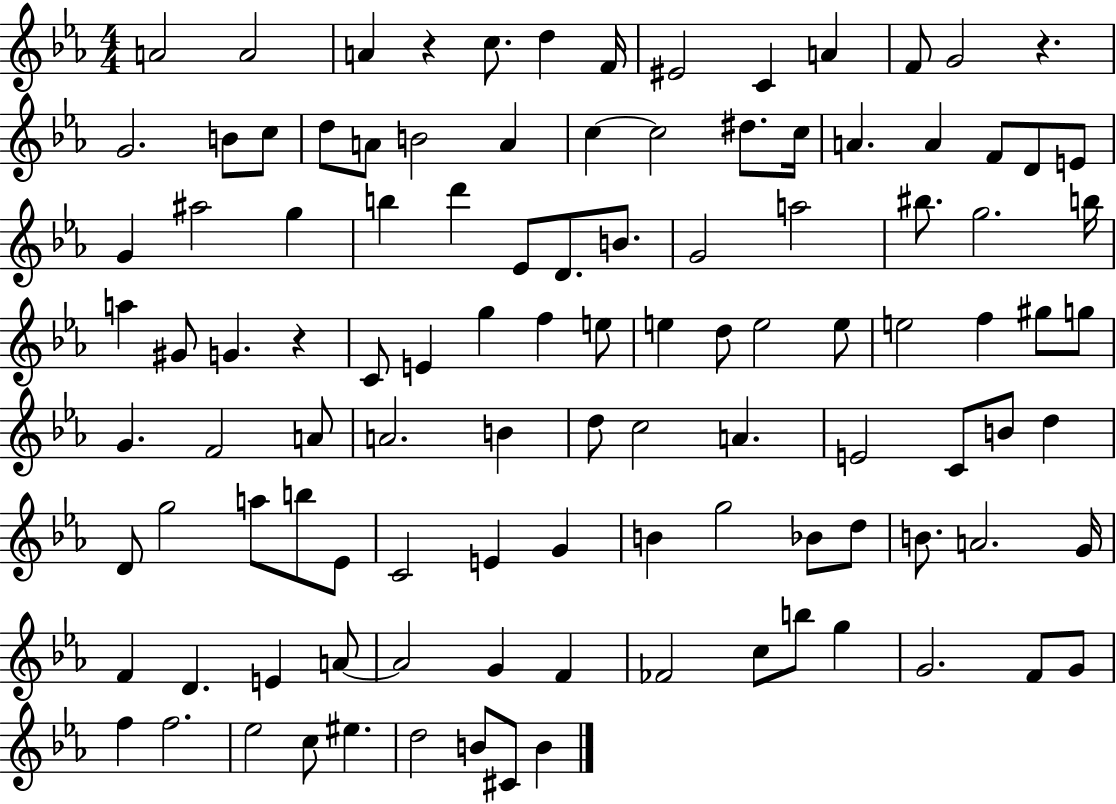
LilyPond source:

{
  \clef treble
  \numericTimeSignature
  \time 4/4
  \key ees \major
  a'2 a'2 | a'4 r4 c''8. d''4 f'16 | eis'2 c'4 a'4 | f'8 g'2 r4. | \break g'2. b'8 c''8 | d''8 a'8 b'2 a'4 | c''4~ c''2 dis''8. c''16 | a'4. a'4 f'8 d'8 e'8 | \break g'4 ais''2 g''4 | b''4 d'''4 ees'8 d'8. b'8. | g'2 a''2 | bis''8. g''2. b''16 | \break a''4 gis'8 g'4. r4 | c'8 e'4 g''4 f''4 e''8 | e''4 d''8 e''2 e''8 | e''2 f''4 gis''8 g''8 | \break g'4. f'2 a'8 | a'2. b'4 | d''8 c''2 a'4. | e'2 c'8 b'8 d''4 | \break d'8 g''2 a''8 b''8 ees'8 | c'2 e'4 g'4 | b'4 g''2 bes'8 d''8 | b'8. a'2. g'16 | \break f'4 d'4. e'4 a'8~ | a'2 g'4 f'4 | fes'2 c''8 b''8 g''4 | g'2. f'8 g'8 | \break f''4 f''2. | ees''2 c''8 eis''4. | d''2 b'8 cis'8 b'4 | \bar "|."
}